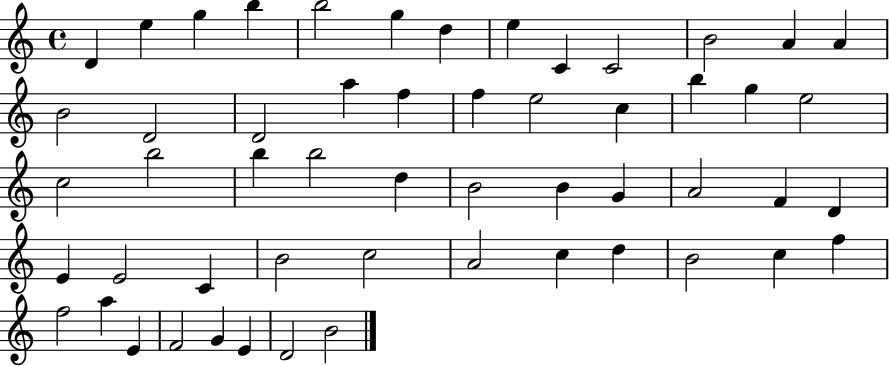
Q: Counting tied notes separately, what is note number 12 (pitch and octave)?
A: A4